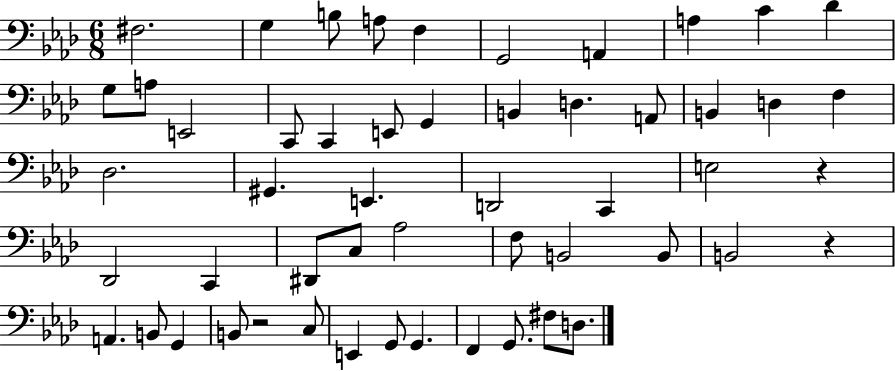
F#3/h. G3/q B3/e A3/e F3/q G2/h A2/q A3/q C4/q Db4/q G3/e A3/e E2/h C2/e C2/q E2/e G2/q B2/q D3/q. A2/e B2/q D3/q F3/q Db3/h. G#2/q. E2/q. D2/h C2/q E3/h R/q Db2/h C2/q D#2/e C3/e Ab3/h F3/e B2/h B2/e B2/h R/q A2/q. B2/e G2/q B2/e R/h C3/e E2/q G2/e G2/q. F2/q G2/e. F#3/e D3/e.